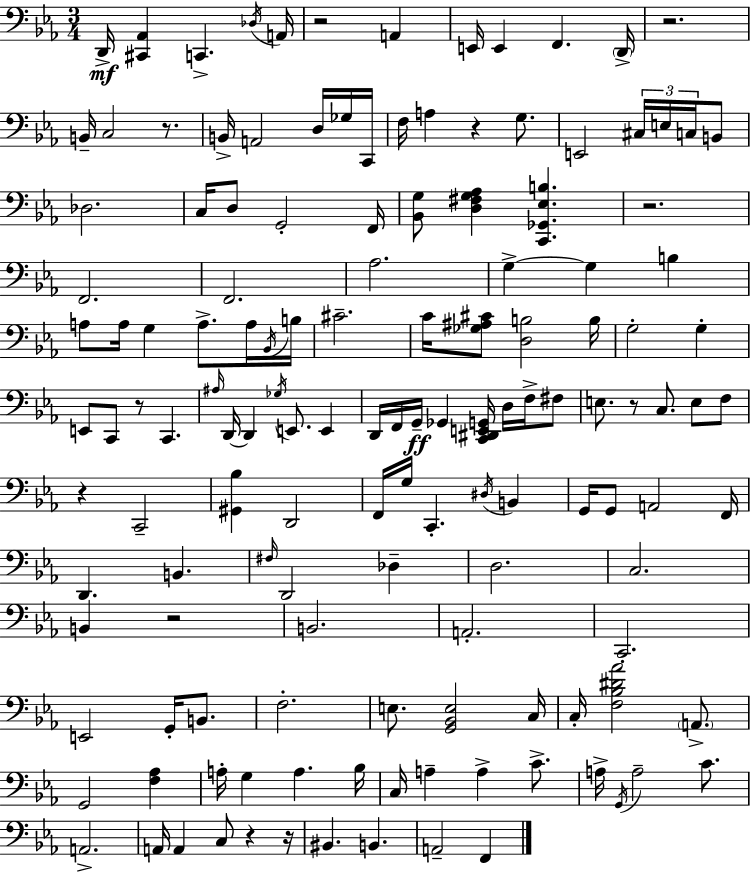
{
  \clef bass
  \numericTimeSignature
  \time 3/4
  \key c \minor
  d,16->\mf <cis, aes,>4 c,4.-> \acciaccatura { des16 } a,16 | r2 a,4 | e,16 e,4 f,4. \parenthesize d,16-> | r2. | \break b,16-- c2 r8. | b,16-> a,2 d16 ges16 c,16 | f16 a4 r4 g8. | e,2 \tuplet 3/2 { cis16 e16 c16 } b,8 | \break des2. | c16 d8 g,2-. f,16 | <bes, g>8 <d fis g aes>4 <c, ges, ees b>4. | r2. | \break f,2. | f,2. | aes2. | g4->~ g4 b4 | \break a8 a16 g4 a8.-> a16 \acciaccatura { bes,16 } b16 | cis'2.-- | c'16 <ges ais cis'>8 <d b>2 b16 | g2-. g4-. | \break e,8 c,8 r8 c,4. | \grace { ais16 } d,16~ d,4 \acciaccatura { ges16 } e,8. e,4 | d,16 f,16 g,16--\ff ges,4 <c, dis, e, g,>16 d16 f16-> fis8 | e8. r8 c8. e8 f8 | \break r4 c,2-- | <gis, bes>4 d,2 | f,16 g16 c,4.-. \acciaccatura { dis16 } b,4 | g,16 g,8 a,2 f,16 | \break d,4. b,4. | \grace { fis16 } d,2 des4-- | d2. | c2. | \break b,4 r2 | b,2. | a,2.-. | c,2.-. | \break e,2 g,16-. b,8. | f2.-. | e8. <g, bes, e>2 c16 | c16-. <f bes dis' aes'>2 \parenthesize a,8.-> | \break g,2 <f aes>4 | a16-. g4 a4. bes16 | c16 a4-- a4-> c'8.-> | a16-> \acciaccatura { g,16 } a2-- c'8. | \break a,2.-> | a,16 a,4 c8 r4 r16 | bis,4. b,4. | a,2-- f,4 | \break \bar "|."
}